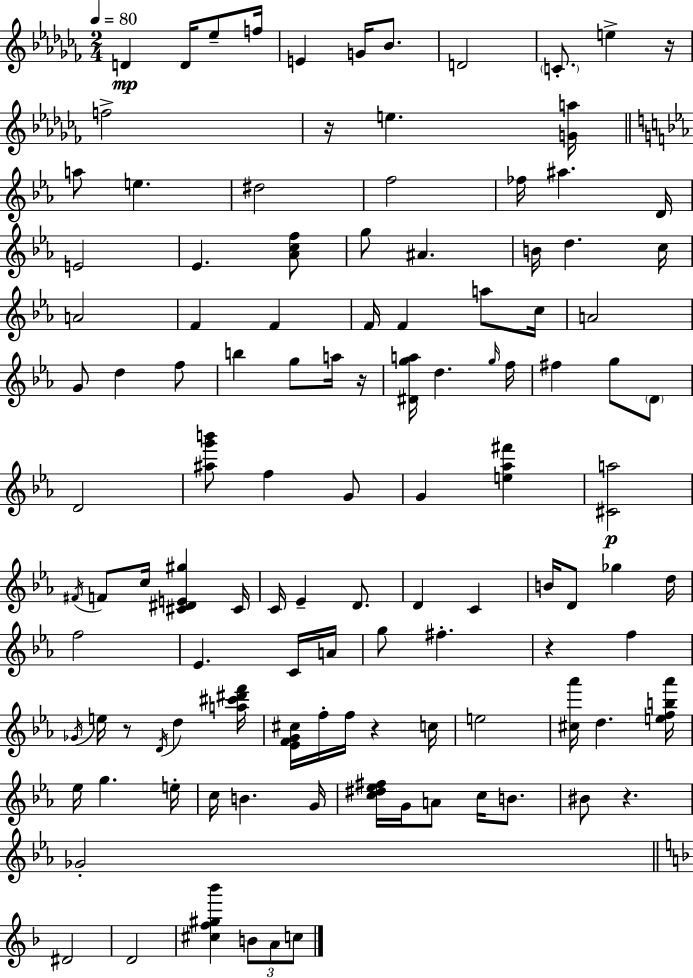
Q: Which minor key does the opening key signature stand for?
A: Ab minor